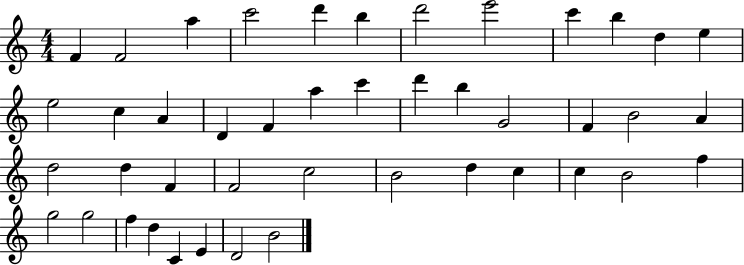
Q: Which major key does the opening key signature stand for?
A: C major